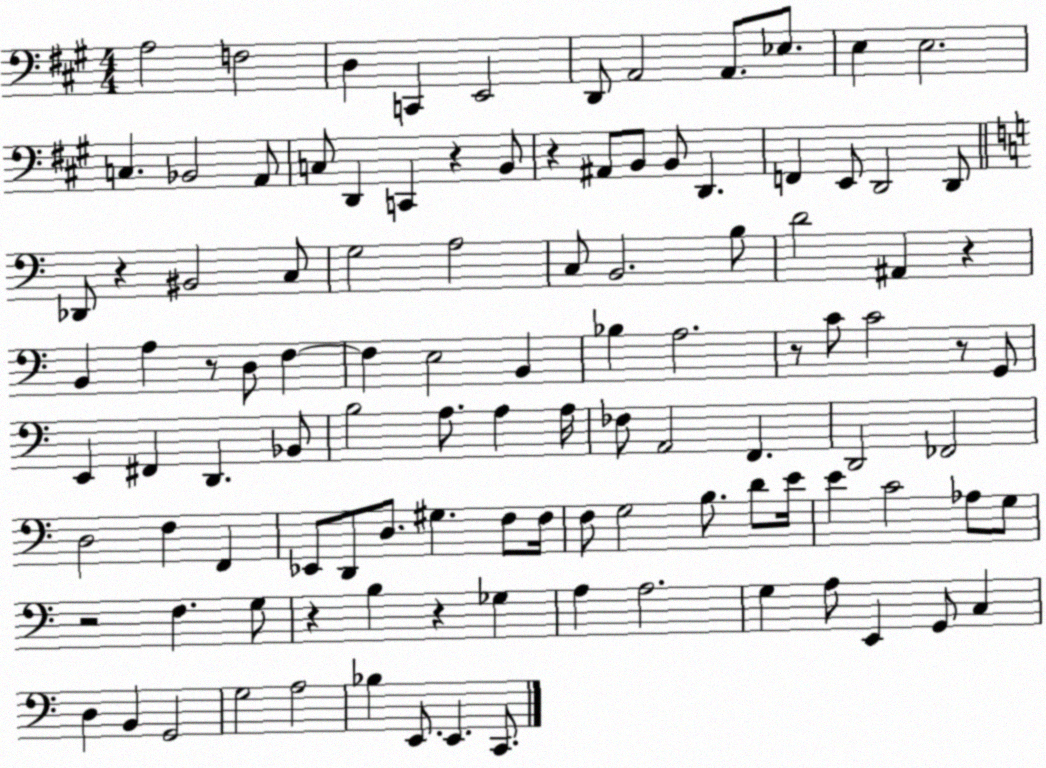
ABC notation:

X:1
T:
M:4/4
L:1/8
K:A clef=bass
A,4 =F,4 | D,2 =C,,2 E,,4 | D,, A,,4 A,,3/2 _E,3/2 | E,2 E,6 |
=C,3 _B,,4 A,, | =C, D,,2 =C,,2 z2 B,, | z2 ^A,, B,, B,, D,,3 | =F,,2 E,, D,,4 D,, ||
K:C clef=bass
_D,, z2 ^B,,4 C, | G,4 A,4 | C, B,,6 B, | D4 ^A,,2 z2 |
B,,2 A,2 z D, F,2- | F,2 E,4 B,,2 | _B,2 A,6 | z C C4 z G,, |
E,,2 ^F,,2 D,,3 _B,, | B,4 A,3/2 A,2 A,/2 | _F, A,,4 =F,,3 | D,,4 _F,,4 |
D,4 F,2 F,,2 | _E,, D,, D,3/2 ^G,3 F, F,/2 | F, G,4 B,3/2 D E/2 | E2 C4 _A, G, |
z4 F,3 G, | z2 B,2 z2 _G,2 | A,2 A,6 | G,2 A, E,,2 G,, C,2 |
D,2 B,,2 G,,4 | G,4 A,4 | _B,2 E,,3/2 E,,3 C,,3/2 |]